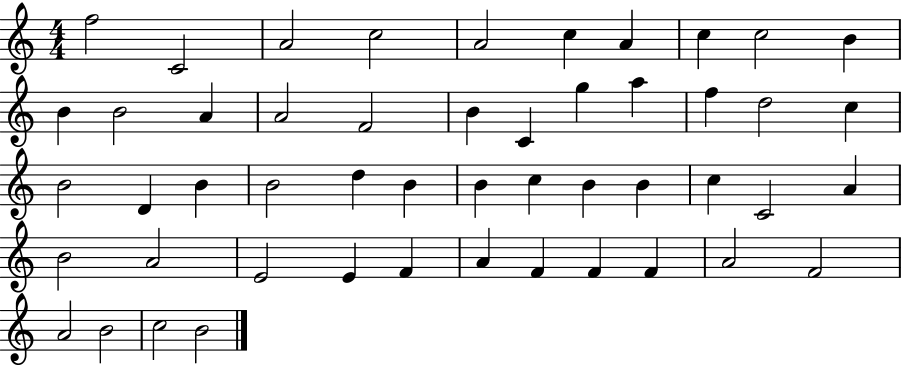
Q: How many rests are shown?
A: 0